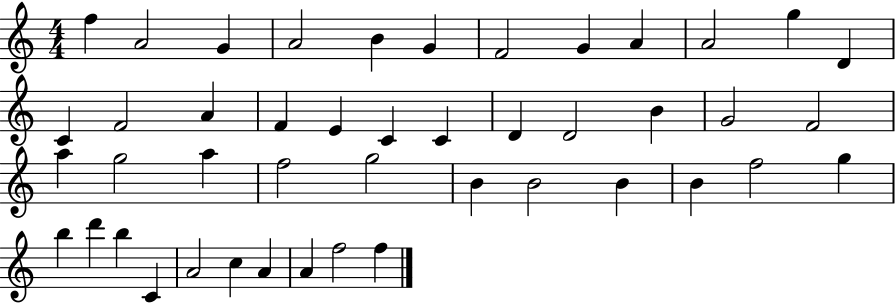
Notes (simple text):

F5/q A4/h G4/q A4/h B4/q G4/q F4/h G4/q A4/q A4/h G5/q D4/q C4/q F4/h A4/q F4/q E4/q C4/q C4/q D4/q D4/h B4/q G4/h F4/h A5/q G5/h A5/q F5/h G5/h B4/q B4/h B4/q B4/q F5/h G5/q B5/q D6/q B5/q C4/q A4/h C5/q A4/q A4/q F5/h F5/q